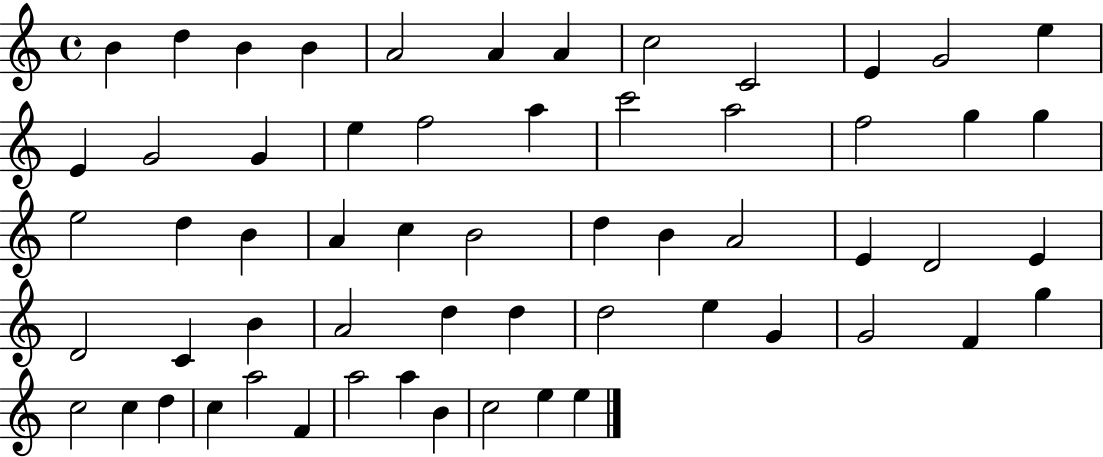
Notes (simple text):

B4/q D5/q B4/q B4/q A4/h A4/q A4/q C5/h C4/h E4/q G4/h E5/q E4/q G4/h G4/q E5/q F5/h A5/q C6/h A5/h F5/h G5/q G5/q E5/h D5/q B4/q A4/q C5/q B4/h D5/q B4/q A4/h E4/q D4/h E4/q D4/h C4/q B4/q A4/h D5/q D5/q D5/h E5/q G4/q G4/h F4/q G5/q C5/h C5/q D5/q C5/q A5/h F4/q A5/h A5/q B4/q C5/h E5/q E5/q